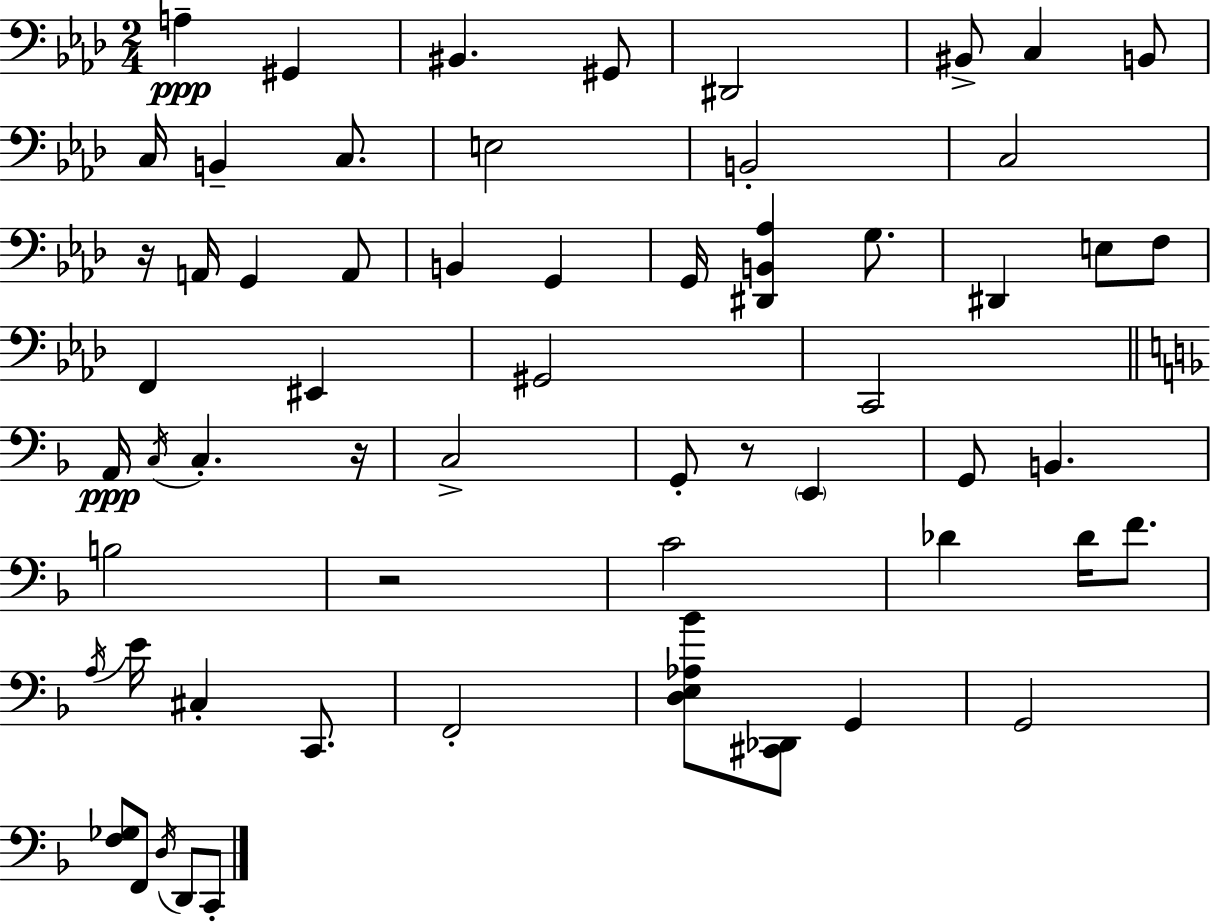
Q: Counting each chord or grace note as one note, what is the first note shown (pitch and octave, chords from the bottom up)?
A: A3